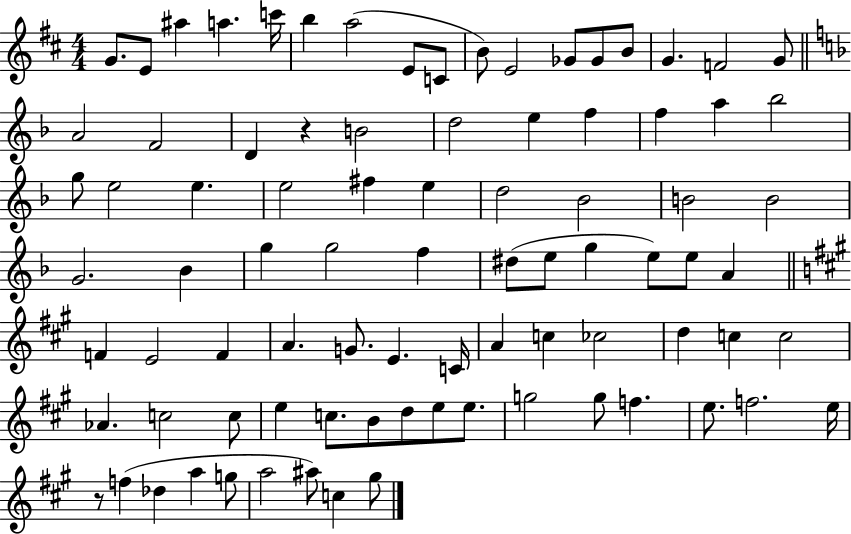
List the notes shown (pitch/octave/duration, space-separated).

G4/e. E4/e A#5/q A5/q. C6/s B5/q A5/h E4/e C4/e B4/e E4/h Gb4/e Gb4/e B4/e G4/q. F4/h G4/e A4/h F4/h D4/q R/q B4/h D5/h E5/q F5/q F5/q A5/q Bb5/h G5/e E5/h E5/q. E5/h F#5/q E5/q D5/h Bb4/h B4/h B4/h G4/h. Bb4/q G5/q G5/h F5/q D#5/e E5/e G5/q E5/e E5/e A4/q F4/q E4/h F4/q A4/q. G4/e. E4/q. C4/s A4/q C5/q Cb5/h D5/q C5/q C5/h Ab4/q. C5/h C5/e E5/q C5/e. B4/e D5/e E5/e E5/e. G5/h G5/e F5/q. E5/e. F5/h. E5/s R/e F5/q Db5/q A5/q G5/e A5/h A#5/e C5/q G#5/e